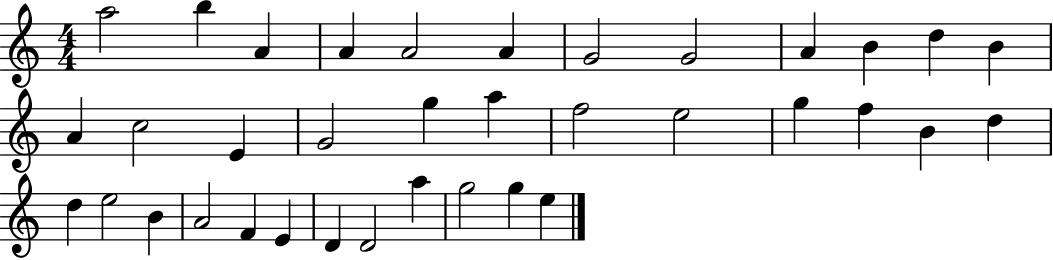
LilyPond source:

{
  \clef treble
  \numericTimeSignature
  \time 4/4
  \key c \major
  a''2 b''4 a'4 | a'4 a'2 a'4 | g'2 g'2 | a'4 b'4 d''4 b'4 | \break a'4 c''2 e'4 | g'2 g''4 a''4 | f''2 e''2 | g''4 f''4 b'4 d''4 | \break d''4 e''2 b'4 | a'2 f'4 e'4 | d'4 d'2 a''4 | g''2 g''4 e''4 | \break \bar "|."
}